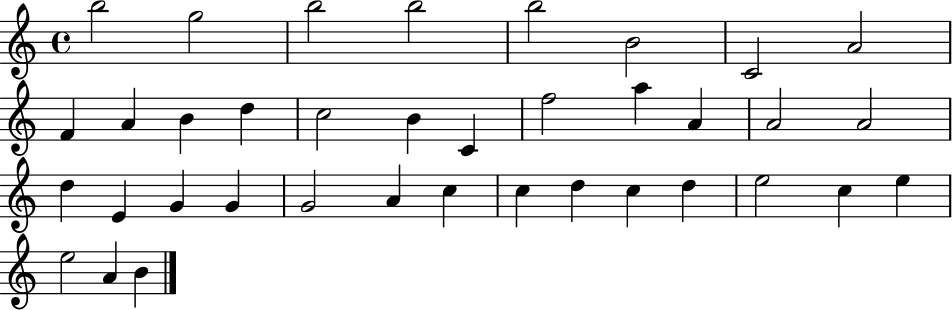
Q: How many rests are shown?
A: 0